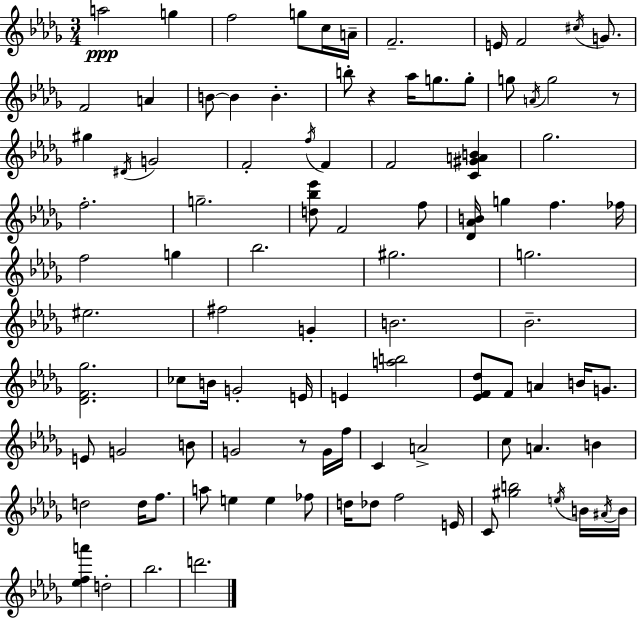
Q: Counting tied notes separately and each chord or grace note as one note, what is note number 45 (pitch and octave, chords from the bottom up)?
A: G#5